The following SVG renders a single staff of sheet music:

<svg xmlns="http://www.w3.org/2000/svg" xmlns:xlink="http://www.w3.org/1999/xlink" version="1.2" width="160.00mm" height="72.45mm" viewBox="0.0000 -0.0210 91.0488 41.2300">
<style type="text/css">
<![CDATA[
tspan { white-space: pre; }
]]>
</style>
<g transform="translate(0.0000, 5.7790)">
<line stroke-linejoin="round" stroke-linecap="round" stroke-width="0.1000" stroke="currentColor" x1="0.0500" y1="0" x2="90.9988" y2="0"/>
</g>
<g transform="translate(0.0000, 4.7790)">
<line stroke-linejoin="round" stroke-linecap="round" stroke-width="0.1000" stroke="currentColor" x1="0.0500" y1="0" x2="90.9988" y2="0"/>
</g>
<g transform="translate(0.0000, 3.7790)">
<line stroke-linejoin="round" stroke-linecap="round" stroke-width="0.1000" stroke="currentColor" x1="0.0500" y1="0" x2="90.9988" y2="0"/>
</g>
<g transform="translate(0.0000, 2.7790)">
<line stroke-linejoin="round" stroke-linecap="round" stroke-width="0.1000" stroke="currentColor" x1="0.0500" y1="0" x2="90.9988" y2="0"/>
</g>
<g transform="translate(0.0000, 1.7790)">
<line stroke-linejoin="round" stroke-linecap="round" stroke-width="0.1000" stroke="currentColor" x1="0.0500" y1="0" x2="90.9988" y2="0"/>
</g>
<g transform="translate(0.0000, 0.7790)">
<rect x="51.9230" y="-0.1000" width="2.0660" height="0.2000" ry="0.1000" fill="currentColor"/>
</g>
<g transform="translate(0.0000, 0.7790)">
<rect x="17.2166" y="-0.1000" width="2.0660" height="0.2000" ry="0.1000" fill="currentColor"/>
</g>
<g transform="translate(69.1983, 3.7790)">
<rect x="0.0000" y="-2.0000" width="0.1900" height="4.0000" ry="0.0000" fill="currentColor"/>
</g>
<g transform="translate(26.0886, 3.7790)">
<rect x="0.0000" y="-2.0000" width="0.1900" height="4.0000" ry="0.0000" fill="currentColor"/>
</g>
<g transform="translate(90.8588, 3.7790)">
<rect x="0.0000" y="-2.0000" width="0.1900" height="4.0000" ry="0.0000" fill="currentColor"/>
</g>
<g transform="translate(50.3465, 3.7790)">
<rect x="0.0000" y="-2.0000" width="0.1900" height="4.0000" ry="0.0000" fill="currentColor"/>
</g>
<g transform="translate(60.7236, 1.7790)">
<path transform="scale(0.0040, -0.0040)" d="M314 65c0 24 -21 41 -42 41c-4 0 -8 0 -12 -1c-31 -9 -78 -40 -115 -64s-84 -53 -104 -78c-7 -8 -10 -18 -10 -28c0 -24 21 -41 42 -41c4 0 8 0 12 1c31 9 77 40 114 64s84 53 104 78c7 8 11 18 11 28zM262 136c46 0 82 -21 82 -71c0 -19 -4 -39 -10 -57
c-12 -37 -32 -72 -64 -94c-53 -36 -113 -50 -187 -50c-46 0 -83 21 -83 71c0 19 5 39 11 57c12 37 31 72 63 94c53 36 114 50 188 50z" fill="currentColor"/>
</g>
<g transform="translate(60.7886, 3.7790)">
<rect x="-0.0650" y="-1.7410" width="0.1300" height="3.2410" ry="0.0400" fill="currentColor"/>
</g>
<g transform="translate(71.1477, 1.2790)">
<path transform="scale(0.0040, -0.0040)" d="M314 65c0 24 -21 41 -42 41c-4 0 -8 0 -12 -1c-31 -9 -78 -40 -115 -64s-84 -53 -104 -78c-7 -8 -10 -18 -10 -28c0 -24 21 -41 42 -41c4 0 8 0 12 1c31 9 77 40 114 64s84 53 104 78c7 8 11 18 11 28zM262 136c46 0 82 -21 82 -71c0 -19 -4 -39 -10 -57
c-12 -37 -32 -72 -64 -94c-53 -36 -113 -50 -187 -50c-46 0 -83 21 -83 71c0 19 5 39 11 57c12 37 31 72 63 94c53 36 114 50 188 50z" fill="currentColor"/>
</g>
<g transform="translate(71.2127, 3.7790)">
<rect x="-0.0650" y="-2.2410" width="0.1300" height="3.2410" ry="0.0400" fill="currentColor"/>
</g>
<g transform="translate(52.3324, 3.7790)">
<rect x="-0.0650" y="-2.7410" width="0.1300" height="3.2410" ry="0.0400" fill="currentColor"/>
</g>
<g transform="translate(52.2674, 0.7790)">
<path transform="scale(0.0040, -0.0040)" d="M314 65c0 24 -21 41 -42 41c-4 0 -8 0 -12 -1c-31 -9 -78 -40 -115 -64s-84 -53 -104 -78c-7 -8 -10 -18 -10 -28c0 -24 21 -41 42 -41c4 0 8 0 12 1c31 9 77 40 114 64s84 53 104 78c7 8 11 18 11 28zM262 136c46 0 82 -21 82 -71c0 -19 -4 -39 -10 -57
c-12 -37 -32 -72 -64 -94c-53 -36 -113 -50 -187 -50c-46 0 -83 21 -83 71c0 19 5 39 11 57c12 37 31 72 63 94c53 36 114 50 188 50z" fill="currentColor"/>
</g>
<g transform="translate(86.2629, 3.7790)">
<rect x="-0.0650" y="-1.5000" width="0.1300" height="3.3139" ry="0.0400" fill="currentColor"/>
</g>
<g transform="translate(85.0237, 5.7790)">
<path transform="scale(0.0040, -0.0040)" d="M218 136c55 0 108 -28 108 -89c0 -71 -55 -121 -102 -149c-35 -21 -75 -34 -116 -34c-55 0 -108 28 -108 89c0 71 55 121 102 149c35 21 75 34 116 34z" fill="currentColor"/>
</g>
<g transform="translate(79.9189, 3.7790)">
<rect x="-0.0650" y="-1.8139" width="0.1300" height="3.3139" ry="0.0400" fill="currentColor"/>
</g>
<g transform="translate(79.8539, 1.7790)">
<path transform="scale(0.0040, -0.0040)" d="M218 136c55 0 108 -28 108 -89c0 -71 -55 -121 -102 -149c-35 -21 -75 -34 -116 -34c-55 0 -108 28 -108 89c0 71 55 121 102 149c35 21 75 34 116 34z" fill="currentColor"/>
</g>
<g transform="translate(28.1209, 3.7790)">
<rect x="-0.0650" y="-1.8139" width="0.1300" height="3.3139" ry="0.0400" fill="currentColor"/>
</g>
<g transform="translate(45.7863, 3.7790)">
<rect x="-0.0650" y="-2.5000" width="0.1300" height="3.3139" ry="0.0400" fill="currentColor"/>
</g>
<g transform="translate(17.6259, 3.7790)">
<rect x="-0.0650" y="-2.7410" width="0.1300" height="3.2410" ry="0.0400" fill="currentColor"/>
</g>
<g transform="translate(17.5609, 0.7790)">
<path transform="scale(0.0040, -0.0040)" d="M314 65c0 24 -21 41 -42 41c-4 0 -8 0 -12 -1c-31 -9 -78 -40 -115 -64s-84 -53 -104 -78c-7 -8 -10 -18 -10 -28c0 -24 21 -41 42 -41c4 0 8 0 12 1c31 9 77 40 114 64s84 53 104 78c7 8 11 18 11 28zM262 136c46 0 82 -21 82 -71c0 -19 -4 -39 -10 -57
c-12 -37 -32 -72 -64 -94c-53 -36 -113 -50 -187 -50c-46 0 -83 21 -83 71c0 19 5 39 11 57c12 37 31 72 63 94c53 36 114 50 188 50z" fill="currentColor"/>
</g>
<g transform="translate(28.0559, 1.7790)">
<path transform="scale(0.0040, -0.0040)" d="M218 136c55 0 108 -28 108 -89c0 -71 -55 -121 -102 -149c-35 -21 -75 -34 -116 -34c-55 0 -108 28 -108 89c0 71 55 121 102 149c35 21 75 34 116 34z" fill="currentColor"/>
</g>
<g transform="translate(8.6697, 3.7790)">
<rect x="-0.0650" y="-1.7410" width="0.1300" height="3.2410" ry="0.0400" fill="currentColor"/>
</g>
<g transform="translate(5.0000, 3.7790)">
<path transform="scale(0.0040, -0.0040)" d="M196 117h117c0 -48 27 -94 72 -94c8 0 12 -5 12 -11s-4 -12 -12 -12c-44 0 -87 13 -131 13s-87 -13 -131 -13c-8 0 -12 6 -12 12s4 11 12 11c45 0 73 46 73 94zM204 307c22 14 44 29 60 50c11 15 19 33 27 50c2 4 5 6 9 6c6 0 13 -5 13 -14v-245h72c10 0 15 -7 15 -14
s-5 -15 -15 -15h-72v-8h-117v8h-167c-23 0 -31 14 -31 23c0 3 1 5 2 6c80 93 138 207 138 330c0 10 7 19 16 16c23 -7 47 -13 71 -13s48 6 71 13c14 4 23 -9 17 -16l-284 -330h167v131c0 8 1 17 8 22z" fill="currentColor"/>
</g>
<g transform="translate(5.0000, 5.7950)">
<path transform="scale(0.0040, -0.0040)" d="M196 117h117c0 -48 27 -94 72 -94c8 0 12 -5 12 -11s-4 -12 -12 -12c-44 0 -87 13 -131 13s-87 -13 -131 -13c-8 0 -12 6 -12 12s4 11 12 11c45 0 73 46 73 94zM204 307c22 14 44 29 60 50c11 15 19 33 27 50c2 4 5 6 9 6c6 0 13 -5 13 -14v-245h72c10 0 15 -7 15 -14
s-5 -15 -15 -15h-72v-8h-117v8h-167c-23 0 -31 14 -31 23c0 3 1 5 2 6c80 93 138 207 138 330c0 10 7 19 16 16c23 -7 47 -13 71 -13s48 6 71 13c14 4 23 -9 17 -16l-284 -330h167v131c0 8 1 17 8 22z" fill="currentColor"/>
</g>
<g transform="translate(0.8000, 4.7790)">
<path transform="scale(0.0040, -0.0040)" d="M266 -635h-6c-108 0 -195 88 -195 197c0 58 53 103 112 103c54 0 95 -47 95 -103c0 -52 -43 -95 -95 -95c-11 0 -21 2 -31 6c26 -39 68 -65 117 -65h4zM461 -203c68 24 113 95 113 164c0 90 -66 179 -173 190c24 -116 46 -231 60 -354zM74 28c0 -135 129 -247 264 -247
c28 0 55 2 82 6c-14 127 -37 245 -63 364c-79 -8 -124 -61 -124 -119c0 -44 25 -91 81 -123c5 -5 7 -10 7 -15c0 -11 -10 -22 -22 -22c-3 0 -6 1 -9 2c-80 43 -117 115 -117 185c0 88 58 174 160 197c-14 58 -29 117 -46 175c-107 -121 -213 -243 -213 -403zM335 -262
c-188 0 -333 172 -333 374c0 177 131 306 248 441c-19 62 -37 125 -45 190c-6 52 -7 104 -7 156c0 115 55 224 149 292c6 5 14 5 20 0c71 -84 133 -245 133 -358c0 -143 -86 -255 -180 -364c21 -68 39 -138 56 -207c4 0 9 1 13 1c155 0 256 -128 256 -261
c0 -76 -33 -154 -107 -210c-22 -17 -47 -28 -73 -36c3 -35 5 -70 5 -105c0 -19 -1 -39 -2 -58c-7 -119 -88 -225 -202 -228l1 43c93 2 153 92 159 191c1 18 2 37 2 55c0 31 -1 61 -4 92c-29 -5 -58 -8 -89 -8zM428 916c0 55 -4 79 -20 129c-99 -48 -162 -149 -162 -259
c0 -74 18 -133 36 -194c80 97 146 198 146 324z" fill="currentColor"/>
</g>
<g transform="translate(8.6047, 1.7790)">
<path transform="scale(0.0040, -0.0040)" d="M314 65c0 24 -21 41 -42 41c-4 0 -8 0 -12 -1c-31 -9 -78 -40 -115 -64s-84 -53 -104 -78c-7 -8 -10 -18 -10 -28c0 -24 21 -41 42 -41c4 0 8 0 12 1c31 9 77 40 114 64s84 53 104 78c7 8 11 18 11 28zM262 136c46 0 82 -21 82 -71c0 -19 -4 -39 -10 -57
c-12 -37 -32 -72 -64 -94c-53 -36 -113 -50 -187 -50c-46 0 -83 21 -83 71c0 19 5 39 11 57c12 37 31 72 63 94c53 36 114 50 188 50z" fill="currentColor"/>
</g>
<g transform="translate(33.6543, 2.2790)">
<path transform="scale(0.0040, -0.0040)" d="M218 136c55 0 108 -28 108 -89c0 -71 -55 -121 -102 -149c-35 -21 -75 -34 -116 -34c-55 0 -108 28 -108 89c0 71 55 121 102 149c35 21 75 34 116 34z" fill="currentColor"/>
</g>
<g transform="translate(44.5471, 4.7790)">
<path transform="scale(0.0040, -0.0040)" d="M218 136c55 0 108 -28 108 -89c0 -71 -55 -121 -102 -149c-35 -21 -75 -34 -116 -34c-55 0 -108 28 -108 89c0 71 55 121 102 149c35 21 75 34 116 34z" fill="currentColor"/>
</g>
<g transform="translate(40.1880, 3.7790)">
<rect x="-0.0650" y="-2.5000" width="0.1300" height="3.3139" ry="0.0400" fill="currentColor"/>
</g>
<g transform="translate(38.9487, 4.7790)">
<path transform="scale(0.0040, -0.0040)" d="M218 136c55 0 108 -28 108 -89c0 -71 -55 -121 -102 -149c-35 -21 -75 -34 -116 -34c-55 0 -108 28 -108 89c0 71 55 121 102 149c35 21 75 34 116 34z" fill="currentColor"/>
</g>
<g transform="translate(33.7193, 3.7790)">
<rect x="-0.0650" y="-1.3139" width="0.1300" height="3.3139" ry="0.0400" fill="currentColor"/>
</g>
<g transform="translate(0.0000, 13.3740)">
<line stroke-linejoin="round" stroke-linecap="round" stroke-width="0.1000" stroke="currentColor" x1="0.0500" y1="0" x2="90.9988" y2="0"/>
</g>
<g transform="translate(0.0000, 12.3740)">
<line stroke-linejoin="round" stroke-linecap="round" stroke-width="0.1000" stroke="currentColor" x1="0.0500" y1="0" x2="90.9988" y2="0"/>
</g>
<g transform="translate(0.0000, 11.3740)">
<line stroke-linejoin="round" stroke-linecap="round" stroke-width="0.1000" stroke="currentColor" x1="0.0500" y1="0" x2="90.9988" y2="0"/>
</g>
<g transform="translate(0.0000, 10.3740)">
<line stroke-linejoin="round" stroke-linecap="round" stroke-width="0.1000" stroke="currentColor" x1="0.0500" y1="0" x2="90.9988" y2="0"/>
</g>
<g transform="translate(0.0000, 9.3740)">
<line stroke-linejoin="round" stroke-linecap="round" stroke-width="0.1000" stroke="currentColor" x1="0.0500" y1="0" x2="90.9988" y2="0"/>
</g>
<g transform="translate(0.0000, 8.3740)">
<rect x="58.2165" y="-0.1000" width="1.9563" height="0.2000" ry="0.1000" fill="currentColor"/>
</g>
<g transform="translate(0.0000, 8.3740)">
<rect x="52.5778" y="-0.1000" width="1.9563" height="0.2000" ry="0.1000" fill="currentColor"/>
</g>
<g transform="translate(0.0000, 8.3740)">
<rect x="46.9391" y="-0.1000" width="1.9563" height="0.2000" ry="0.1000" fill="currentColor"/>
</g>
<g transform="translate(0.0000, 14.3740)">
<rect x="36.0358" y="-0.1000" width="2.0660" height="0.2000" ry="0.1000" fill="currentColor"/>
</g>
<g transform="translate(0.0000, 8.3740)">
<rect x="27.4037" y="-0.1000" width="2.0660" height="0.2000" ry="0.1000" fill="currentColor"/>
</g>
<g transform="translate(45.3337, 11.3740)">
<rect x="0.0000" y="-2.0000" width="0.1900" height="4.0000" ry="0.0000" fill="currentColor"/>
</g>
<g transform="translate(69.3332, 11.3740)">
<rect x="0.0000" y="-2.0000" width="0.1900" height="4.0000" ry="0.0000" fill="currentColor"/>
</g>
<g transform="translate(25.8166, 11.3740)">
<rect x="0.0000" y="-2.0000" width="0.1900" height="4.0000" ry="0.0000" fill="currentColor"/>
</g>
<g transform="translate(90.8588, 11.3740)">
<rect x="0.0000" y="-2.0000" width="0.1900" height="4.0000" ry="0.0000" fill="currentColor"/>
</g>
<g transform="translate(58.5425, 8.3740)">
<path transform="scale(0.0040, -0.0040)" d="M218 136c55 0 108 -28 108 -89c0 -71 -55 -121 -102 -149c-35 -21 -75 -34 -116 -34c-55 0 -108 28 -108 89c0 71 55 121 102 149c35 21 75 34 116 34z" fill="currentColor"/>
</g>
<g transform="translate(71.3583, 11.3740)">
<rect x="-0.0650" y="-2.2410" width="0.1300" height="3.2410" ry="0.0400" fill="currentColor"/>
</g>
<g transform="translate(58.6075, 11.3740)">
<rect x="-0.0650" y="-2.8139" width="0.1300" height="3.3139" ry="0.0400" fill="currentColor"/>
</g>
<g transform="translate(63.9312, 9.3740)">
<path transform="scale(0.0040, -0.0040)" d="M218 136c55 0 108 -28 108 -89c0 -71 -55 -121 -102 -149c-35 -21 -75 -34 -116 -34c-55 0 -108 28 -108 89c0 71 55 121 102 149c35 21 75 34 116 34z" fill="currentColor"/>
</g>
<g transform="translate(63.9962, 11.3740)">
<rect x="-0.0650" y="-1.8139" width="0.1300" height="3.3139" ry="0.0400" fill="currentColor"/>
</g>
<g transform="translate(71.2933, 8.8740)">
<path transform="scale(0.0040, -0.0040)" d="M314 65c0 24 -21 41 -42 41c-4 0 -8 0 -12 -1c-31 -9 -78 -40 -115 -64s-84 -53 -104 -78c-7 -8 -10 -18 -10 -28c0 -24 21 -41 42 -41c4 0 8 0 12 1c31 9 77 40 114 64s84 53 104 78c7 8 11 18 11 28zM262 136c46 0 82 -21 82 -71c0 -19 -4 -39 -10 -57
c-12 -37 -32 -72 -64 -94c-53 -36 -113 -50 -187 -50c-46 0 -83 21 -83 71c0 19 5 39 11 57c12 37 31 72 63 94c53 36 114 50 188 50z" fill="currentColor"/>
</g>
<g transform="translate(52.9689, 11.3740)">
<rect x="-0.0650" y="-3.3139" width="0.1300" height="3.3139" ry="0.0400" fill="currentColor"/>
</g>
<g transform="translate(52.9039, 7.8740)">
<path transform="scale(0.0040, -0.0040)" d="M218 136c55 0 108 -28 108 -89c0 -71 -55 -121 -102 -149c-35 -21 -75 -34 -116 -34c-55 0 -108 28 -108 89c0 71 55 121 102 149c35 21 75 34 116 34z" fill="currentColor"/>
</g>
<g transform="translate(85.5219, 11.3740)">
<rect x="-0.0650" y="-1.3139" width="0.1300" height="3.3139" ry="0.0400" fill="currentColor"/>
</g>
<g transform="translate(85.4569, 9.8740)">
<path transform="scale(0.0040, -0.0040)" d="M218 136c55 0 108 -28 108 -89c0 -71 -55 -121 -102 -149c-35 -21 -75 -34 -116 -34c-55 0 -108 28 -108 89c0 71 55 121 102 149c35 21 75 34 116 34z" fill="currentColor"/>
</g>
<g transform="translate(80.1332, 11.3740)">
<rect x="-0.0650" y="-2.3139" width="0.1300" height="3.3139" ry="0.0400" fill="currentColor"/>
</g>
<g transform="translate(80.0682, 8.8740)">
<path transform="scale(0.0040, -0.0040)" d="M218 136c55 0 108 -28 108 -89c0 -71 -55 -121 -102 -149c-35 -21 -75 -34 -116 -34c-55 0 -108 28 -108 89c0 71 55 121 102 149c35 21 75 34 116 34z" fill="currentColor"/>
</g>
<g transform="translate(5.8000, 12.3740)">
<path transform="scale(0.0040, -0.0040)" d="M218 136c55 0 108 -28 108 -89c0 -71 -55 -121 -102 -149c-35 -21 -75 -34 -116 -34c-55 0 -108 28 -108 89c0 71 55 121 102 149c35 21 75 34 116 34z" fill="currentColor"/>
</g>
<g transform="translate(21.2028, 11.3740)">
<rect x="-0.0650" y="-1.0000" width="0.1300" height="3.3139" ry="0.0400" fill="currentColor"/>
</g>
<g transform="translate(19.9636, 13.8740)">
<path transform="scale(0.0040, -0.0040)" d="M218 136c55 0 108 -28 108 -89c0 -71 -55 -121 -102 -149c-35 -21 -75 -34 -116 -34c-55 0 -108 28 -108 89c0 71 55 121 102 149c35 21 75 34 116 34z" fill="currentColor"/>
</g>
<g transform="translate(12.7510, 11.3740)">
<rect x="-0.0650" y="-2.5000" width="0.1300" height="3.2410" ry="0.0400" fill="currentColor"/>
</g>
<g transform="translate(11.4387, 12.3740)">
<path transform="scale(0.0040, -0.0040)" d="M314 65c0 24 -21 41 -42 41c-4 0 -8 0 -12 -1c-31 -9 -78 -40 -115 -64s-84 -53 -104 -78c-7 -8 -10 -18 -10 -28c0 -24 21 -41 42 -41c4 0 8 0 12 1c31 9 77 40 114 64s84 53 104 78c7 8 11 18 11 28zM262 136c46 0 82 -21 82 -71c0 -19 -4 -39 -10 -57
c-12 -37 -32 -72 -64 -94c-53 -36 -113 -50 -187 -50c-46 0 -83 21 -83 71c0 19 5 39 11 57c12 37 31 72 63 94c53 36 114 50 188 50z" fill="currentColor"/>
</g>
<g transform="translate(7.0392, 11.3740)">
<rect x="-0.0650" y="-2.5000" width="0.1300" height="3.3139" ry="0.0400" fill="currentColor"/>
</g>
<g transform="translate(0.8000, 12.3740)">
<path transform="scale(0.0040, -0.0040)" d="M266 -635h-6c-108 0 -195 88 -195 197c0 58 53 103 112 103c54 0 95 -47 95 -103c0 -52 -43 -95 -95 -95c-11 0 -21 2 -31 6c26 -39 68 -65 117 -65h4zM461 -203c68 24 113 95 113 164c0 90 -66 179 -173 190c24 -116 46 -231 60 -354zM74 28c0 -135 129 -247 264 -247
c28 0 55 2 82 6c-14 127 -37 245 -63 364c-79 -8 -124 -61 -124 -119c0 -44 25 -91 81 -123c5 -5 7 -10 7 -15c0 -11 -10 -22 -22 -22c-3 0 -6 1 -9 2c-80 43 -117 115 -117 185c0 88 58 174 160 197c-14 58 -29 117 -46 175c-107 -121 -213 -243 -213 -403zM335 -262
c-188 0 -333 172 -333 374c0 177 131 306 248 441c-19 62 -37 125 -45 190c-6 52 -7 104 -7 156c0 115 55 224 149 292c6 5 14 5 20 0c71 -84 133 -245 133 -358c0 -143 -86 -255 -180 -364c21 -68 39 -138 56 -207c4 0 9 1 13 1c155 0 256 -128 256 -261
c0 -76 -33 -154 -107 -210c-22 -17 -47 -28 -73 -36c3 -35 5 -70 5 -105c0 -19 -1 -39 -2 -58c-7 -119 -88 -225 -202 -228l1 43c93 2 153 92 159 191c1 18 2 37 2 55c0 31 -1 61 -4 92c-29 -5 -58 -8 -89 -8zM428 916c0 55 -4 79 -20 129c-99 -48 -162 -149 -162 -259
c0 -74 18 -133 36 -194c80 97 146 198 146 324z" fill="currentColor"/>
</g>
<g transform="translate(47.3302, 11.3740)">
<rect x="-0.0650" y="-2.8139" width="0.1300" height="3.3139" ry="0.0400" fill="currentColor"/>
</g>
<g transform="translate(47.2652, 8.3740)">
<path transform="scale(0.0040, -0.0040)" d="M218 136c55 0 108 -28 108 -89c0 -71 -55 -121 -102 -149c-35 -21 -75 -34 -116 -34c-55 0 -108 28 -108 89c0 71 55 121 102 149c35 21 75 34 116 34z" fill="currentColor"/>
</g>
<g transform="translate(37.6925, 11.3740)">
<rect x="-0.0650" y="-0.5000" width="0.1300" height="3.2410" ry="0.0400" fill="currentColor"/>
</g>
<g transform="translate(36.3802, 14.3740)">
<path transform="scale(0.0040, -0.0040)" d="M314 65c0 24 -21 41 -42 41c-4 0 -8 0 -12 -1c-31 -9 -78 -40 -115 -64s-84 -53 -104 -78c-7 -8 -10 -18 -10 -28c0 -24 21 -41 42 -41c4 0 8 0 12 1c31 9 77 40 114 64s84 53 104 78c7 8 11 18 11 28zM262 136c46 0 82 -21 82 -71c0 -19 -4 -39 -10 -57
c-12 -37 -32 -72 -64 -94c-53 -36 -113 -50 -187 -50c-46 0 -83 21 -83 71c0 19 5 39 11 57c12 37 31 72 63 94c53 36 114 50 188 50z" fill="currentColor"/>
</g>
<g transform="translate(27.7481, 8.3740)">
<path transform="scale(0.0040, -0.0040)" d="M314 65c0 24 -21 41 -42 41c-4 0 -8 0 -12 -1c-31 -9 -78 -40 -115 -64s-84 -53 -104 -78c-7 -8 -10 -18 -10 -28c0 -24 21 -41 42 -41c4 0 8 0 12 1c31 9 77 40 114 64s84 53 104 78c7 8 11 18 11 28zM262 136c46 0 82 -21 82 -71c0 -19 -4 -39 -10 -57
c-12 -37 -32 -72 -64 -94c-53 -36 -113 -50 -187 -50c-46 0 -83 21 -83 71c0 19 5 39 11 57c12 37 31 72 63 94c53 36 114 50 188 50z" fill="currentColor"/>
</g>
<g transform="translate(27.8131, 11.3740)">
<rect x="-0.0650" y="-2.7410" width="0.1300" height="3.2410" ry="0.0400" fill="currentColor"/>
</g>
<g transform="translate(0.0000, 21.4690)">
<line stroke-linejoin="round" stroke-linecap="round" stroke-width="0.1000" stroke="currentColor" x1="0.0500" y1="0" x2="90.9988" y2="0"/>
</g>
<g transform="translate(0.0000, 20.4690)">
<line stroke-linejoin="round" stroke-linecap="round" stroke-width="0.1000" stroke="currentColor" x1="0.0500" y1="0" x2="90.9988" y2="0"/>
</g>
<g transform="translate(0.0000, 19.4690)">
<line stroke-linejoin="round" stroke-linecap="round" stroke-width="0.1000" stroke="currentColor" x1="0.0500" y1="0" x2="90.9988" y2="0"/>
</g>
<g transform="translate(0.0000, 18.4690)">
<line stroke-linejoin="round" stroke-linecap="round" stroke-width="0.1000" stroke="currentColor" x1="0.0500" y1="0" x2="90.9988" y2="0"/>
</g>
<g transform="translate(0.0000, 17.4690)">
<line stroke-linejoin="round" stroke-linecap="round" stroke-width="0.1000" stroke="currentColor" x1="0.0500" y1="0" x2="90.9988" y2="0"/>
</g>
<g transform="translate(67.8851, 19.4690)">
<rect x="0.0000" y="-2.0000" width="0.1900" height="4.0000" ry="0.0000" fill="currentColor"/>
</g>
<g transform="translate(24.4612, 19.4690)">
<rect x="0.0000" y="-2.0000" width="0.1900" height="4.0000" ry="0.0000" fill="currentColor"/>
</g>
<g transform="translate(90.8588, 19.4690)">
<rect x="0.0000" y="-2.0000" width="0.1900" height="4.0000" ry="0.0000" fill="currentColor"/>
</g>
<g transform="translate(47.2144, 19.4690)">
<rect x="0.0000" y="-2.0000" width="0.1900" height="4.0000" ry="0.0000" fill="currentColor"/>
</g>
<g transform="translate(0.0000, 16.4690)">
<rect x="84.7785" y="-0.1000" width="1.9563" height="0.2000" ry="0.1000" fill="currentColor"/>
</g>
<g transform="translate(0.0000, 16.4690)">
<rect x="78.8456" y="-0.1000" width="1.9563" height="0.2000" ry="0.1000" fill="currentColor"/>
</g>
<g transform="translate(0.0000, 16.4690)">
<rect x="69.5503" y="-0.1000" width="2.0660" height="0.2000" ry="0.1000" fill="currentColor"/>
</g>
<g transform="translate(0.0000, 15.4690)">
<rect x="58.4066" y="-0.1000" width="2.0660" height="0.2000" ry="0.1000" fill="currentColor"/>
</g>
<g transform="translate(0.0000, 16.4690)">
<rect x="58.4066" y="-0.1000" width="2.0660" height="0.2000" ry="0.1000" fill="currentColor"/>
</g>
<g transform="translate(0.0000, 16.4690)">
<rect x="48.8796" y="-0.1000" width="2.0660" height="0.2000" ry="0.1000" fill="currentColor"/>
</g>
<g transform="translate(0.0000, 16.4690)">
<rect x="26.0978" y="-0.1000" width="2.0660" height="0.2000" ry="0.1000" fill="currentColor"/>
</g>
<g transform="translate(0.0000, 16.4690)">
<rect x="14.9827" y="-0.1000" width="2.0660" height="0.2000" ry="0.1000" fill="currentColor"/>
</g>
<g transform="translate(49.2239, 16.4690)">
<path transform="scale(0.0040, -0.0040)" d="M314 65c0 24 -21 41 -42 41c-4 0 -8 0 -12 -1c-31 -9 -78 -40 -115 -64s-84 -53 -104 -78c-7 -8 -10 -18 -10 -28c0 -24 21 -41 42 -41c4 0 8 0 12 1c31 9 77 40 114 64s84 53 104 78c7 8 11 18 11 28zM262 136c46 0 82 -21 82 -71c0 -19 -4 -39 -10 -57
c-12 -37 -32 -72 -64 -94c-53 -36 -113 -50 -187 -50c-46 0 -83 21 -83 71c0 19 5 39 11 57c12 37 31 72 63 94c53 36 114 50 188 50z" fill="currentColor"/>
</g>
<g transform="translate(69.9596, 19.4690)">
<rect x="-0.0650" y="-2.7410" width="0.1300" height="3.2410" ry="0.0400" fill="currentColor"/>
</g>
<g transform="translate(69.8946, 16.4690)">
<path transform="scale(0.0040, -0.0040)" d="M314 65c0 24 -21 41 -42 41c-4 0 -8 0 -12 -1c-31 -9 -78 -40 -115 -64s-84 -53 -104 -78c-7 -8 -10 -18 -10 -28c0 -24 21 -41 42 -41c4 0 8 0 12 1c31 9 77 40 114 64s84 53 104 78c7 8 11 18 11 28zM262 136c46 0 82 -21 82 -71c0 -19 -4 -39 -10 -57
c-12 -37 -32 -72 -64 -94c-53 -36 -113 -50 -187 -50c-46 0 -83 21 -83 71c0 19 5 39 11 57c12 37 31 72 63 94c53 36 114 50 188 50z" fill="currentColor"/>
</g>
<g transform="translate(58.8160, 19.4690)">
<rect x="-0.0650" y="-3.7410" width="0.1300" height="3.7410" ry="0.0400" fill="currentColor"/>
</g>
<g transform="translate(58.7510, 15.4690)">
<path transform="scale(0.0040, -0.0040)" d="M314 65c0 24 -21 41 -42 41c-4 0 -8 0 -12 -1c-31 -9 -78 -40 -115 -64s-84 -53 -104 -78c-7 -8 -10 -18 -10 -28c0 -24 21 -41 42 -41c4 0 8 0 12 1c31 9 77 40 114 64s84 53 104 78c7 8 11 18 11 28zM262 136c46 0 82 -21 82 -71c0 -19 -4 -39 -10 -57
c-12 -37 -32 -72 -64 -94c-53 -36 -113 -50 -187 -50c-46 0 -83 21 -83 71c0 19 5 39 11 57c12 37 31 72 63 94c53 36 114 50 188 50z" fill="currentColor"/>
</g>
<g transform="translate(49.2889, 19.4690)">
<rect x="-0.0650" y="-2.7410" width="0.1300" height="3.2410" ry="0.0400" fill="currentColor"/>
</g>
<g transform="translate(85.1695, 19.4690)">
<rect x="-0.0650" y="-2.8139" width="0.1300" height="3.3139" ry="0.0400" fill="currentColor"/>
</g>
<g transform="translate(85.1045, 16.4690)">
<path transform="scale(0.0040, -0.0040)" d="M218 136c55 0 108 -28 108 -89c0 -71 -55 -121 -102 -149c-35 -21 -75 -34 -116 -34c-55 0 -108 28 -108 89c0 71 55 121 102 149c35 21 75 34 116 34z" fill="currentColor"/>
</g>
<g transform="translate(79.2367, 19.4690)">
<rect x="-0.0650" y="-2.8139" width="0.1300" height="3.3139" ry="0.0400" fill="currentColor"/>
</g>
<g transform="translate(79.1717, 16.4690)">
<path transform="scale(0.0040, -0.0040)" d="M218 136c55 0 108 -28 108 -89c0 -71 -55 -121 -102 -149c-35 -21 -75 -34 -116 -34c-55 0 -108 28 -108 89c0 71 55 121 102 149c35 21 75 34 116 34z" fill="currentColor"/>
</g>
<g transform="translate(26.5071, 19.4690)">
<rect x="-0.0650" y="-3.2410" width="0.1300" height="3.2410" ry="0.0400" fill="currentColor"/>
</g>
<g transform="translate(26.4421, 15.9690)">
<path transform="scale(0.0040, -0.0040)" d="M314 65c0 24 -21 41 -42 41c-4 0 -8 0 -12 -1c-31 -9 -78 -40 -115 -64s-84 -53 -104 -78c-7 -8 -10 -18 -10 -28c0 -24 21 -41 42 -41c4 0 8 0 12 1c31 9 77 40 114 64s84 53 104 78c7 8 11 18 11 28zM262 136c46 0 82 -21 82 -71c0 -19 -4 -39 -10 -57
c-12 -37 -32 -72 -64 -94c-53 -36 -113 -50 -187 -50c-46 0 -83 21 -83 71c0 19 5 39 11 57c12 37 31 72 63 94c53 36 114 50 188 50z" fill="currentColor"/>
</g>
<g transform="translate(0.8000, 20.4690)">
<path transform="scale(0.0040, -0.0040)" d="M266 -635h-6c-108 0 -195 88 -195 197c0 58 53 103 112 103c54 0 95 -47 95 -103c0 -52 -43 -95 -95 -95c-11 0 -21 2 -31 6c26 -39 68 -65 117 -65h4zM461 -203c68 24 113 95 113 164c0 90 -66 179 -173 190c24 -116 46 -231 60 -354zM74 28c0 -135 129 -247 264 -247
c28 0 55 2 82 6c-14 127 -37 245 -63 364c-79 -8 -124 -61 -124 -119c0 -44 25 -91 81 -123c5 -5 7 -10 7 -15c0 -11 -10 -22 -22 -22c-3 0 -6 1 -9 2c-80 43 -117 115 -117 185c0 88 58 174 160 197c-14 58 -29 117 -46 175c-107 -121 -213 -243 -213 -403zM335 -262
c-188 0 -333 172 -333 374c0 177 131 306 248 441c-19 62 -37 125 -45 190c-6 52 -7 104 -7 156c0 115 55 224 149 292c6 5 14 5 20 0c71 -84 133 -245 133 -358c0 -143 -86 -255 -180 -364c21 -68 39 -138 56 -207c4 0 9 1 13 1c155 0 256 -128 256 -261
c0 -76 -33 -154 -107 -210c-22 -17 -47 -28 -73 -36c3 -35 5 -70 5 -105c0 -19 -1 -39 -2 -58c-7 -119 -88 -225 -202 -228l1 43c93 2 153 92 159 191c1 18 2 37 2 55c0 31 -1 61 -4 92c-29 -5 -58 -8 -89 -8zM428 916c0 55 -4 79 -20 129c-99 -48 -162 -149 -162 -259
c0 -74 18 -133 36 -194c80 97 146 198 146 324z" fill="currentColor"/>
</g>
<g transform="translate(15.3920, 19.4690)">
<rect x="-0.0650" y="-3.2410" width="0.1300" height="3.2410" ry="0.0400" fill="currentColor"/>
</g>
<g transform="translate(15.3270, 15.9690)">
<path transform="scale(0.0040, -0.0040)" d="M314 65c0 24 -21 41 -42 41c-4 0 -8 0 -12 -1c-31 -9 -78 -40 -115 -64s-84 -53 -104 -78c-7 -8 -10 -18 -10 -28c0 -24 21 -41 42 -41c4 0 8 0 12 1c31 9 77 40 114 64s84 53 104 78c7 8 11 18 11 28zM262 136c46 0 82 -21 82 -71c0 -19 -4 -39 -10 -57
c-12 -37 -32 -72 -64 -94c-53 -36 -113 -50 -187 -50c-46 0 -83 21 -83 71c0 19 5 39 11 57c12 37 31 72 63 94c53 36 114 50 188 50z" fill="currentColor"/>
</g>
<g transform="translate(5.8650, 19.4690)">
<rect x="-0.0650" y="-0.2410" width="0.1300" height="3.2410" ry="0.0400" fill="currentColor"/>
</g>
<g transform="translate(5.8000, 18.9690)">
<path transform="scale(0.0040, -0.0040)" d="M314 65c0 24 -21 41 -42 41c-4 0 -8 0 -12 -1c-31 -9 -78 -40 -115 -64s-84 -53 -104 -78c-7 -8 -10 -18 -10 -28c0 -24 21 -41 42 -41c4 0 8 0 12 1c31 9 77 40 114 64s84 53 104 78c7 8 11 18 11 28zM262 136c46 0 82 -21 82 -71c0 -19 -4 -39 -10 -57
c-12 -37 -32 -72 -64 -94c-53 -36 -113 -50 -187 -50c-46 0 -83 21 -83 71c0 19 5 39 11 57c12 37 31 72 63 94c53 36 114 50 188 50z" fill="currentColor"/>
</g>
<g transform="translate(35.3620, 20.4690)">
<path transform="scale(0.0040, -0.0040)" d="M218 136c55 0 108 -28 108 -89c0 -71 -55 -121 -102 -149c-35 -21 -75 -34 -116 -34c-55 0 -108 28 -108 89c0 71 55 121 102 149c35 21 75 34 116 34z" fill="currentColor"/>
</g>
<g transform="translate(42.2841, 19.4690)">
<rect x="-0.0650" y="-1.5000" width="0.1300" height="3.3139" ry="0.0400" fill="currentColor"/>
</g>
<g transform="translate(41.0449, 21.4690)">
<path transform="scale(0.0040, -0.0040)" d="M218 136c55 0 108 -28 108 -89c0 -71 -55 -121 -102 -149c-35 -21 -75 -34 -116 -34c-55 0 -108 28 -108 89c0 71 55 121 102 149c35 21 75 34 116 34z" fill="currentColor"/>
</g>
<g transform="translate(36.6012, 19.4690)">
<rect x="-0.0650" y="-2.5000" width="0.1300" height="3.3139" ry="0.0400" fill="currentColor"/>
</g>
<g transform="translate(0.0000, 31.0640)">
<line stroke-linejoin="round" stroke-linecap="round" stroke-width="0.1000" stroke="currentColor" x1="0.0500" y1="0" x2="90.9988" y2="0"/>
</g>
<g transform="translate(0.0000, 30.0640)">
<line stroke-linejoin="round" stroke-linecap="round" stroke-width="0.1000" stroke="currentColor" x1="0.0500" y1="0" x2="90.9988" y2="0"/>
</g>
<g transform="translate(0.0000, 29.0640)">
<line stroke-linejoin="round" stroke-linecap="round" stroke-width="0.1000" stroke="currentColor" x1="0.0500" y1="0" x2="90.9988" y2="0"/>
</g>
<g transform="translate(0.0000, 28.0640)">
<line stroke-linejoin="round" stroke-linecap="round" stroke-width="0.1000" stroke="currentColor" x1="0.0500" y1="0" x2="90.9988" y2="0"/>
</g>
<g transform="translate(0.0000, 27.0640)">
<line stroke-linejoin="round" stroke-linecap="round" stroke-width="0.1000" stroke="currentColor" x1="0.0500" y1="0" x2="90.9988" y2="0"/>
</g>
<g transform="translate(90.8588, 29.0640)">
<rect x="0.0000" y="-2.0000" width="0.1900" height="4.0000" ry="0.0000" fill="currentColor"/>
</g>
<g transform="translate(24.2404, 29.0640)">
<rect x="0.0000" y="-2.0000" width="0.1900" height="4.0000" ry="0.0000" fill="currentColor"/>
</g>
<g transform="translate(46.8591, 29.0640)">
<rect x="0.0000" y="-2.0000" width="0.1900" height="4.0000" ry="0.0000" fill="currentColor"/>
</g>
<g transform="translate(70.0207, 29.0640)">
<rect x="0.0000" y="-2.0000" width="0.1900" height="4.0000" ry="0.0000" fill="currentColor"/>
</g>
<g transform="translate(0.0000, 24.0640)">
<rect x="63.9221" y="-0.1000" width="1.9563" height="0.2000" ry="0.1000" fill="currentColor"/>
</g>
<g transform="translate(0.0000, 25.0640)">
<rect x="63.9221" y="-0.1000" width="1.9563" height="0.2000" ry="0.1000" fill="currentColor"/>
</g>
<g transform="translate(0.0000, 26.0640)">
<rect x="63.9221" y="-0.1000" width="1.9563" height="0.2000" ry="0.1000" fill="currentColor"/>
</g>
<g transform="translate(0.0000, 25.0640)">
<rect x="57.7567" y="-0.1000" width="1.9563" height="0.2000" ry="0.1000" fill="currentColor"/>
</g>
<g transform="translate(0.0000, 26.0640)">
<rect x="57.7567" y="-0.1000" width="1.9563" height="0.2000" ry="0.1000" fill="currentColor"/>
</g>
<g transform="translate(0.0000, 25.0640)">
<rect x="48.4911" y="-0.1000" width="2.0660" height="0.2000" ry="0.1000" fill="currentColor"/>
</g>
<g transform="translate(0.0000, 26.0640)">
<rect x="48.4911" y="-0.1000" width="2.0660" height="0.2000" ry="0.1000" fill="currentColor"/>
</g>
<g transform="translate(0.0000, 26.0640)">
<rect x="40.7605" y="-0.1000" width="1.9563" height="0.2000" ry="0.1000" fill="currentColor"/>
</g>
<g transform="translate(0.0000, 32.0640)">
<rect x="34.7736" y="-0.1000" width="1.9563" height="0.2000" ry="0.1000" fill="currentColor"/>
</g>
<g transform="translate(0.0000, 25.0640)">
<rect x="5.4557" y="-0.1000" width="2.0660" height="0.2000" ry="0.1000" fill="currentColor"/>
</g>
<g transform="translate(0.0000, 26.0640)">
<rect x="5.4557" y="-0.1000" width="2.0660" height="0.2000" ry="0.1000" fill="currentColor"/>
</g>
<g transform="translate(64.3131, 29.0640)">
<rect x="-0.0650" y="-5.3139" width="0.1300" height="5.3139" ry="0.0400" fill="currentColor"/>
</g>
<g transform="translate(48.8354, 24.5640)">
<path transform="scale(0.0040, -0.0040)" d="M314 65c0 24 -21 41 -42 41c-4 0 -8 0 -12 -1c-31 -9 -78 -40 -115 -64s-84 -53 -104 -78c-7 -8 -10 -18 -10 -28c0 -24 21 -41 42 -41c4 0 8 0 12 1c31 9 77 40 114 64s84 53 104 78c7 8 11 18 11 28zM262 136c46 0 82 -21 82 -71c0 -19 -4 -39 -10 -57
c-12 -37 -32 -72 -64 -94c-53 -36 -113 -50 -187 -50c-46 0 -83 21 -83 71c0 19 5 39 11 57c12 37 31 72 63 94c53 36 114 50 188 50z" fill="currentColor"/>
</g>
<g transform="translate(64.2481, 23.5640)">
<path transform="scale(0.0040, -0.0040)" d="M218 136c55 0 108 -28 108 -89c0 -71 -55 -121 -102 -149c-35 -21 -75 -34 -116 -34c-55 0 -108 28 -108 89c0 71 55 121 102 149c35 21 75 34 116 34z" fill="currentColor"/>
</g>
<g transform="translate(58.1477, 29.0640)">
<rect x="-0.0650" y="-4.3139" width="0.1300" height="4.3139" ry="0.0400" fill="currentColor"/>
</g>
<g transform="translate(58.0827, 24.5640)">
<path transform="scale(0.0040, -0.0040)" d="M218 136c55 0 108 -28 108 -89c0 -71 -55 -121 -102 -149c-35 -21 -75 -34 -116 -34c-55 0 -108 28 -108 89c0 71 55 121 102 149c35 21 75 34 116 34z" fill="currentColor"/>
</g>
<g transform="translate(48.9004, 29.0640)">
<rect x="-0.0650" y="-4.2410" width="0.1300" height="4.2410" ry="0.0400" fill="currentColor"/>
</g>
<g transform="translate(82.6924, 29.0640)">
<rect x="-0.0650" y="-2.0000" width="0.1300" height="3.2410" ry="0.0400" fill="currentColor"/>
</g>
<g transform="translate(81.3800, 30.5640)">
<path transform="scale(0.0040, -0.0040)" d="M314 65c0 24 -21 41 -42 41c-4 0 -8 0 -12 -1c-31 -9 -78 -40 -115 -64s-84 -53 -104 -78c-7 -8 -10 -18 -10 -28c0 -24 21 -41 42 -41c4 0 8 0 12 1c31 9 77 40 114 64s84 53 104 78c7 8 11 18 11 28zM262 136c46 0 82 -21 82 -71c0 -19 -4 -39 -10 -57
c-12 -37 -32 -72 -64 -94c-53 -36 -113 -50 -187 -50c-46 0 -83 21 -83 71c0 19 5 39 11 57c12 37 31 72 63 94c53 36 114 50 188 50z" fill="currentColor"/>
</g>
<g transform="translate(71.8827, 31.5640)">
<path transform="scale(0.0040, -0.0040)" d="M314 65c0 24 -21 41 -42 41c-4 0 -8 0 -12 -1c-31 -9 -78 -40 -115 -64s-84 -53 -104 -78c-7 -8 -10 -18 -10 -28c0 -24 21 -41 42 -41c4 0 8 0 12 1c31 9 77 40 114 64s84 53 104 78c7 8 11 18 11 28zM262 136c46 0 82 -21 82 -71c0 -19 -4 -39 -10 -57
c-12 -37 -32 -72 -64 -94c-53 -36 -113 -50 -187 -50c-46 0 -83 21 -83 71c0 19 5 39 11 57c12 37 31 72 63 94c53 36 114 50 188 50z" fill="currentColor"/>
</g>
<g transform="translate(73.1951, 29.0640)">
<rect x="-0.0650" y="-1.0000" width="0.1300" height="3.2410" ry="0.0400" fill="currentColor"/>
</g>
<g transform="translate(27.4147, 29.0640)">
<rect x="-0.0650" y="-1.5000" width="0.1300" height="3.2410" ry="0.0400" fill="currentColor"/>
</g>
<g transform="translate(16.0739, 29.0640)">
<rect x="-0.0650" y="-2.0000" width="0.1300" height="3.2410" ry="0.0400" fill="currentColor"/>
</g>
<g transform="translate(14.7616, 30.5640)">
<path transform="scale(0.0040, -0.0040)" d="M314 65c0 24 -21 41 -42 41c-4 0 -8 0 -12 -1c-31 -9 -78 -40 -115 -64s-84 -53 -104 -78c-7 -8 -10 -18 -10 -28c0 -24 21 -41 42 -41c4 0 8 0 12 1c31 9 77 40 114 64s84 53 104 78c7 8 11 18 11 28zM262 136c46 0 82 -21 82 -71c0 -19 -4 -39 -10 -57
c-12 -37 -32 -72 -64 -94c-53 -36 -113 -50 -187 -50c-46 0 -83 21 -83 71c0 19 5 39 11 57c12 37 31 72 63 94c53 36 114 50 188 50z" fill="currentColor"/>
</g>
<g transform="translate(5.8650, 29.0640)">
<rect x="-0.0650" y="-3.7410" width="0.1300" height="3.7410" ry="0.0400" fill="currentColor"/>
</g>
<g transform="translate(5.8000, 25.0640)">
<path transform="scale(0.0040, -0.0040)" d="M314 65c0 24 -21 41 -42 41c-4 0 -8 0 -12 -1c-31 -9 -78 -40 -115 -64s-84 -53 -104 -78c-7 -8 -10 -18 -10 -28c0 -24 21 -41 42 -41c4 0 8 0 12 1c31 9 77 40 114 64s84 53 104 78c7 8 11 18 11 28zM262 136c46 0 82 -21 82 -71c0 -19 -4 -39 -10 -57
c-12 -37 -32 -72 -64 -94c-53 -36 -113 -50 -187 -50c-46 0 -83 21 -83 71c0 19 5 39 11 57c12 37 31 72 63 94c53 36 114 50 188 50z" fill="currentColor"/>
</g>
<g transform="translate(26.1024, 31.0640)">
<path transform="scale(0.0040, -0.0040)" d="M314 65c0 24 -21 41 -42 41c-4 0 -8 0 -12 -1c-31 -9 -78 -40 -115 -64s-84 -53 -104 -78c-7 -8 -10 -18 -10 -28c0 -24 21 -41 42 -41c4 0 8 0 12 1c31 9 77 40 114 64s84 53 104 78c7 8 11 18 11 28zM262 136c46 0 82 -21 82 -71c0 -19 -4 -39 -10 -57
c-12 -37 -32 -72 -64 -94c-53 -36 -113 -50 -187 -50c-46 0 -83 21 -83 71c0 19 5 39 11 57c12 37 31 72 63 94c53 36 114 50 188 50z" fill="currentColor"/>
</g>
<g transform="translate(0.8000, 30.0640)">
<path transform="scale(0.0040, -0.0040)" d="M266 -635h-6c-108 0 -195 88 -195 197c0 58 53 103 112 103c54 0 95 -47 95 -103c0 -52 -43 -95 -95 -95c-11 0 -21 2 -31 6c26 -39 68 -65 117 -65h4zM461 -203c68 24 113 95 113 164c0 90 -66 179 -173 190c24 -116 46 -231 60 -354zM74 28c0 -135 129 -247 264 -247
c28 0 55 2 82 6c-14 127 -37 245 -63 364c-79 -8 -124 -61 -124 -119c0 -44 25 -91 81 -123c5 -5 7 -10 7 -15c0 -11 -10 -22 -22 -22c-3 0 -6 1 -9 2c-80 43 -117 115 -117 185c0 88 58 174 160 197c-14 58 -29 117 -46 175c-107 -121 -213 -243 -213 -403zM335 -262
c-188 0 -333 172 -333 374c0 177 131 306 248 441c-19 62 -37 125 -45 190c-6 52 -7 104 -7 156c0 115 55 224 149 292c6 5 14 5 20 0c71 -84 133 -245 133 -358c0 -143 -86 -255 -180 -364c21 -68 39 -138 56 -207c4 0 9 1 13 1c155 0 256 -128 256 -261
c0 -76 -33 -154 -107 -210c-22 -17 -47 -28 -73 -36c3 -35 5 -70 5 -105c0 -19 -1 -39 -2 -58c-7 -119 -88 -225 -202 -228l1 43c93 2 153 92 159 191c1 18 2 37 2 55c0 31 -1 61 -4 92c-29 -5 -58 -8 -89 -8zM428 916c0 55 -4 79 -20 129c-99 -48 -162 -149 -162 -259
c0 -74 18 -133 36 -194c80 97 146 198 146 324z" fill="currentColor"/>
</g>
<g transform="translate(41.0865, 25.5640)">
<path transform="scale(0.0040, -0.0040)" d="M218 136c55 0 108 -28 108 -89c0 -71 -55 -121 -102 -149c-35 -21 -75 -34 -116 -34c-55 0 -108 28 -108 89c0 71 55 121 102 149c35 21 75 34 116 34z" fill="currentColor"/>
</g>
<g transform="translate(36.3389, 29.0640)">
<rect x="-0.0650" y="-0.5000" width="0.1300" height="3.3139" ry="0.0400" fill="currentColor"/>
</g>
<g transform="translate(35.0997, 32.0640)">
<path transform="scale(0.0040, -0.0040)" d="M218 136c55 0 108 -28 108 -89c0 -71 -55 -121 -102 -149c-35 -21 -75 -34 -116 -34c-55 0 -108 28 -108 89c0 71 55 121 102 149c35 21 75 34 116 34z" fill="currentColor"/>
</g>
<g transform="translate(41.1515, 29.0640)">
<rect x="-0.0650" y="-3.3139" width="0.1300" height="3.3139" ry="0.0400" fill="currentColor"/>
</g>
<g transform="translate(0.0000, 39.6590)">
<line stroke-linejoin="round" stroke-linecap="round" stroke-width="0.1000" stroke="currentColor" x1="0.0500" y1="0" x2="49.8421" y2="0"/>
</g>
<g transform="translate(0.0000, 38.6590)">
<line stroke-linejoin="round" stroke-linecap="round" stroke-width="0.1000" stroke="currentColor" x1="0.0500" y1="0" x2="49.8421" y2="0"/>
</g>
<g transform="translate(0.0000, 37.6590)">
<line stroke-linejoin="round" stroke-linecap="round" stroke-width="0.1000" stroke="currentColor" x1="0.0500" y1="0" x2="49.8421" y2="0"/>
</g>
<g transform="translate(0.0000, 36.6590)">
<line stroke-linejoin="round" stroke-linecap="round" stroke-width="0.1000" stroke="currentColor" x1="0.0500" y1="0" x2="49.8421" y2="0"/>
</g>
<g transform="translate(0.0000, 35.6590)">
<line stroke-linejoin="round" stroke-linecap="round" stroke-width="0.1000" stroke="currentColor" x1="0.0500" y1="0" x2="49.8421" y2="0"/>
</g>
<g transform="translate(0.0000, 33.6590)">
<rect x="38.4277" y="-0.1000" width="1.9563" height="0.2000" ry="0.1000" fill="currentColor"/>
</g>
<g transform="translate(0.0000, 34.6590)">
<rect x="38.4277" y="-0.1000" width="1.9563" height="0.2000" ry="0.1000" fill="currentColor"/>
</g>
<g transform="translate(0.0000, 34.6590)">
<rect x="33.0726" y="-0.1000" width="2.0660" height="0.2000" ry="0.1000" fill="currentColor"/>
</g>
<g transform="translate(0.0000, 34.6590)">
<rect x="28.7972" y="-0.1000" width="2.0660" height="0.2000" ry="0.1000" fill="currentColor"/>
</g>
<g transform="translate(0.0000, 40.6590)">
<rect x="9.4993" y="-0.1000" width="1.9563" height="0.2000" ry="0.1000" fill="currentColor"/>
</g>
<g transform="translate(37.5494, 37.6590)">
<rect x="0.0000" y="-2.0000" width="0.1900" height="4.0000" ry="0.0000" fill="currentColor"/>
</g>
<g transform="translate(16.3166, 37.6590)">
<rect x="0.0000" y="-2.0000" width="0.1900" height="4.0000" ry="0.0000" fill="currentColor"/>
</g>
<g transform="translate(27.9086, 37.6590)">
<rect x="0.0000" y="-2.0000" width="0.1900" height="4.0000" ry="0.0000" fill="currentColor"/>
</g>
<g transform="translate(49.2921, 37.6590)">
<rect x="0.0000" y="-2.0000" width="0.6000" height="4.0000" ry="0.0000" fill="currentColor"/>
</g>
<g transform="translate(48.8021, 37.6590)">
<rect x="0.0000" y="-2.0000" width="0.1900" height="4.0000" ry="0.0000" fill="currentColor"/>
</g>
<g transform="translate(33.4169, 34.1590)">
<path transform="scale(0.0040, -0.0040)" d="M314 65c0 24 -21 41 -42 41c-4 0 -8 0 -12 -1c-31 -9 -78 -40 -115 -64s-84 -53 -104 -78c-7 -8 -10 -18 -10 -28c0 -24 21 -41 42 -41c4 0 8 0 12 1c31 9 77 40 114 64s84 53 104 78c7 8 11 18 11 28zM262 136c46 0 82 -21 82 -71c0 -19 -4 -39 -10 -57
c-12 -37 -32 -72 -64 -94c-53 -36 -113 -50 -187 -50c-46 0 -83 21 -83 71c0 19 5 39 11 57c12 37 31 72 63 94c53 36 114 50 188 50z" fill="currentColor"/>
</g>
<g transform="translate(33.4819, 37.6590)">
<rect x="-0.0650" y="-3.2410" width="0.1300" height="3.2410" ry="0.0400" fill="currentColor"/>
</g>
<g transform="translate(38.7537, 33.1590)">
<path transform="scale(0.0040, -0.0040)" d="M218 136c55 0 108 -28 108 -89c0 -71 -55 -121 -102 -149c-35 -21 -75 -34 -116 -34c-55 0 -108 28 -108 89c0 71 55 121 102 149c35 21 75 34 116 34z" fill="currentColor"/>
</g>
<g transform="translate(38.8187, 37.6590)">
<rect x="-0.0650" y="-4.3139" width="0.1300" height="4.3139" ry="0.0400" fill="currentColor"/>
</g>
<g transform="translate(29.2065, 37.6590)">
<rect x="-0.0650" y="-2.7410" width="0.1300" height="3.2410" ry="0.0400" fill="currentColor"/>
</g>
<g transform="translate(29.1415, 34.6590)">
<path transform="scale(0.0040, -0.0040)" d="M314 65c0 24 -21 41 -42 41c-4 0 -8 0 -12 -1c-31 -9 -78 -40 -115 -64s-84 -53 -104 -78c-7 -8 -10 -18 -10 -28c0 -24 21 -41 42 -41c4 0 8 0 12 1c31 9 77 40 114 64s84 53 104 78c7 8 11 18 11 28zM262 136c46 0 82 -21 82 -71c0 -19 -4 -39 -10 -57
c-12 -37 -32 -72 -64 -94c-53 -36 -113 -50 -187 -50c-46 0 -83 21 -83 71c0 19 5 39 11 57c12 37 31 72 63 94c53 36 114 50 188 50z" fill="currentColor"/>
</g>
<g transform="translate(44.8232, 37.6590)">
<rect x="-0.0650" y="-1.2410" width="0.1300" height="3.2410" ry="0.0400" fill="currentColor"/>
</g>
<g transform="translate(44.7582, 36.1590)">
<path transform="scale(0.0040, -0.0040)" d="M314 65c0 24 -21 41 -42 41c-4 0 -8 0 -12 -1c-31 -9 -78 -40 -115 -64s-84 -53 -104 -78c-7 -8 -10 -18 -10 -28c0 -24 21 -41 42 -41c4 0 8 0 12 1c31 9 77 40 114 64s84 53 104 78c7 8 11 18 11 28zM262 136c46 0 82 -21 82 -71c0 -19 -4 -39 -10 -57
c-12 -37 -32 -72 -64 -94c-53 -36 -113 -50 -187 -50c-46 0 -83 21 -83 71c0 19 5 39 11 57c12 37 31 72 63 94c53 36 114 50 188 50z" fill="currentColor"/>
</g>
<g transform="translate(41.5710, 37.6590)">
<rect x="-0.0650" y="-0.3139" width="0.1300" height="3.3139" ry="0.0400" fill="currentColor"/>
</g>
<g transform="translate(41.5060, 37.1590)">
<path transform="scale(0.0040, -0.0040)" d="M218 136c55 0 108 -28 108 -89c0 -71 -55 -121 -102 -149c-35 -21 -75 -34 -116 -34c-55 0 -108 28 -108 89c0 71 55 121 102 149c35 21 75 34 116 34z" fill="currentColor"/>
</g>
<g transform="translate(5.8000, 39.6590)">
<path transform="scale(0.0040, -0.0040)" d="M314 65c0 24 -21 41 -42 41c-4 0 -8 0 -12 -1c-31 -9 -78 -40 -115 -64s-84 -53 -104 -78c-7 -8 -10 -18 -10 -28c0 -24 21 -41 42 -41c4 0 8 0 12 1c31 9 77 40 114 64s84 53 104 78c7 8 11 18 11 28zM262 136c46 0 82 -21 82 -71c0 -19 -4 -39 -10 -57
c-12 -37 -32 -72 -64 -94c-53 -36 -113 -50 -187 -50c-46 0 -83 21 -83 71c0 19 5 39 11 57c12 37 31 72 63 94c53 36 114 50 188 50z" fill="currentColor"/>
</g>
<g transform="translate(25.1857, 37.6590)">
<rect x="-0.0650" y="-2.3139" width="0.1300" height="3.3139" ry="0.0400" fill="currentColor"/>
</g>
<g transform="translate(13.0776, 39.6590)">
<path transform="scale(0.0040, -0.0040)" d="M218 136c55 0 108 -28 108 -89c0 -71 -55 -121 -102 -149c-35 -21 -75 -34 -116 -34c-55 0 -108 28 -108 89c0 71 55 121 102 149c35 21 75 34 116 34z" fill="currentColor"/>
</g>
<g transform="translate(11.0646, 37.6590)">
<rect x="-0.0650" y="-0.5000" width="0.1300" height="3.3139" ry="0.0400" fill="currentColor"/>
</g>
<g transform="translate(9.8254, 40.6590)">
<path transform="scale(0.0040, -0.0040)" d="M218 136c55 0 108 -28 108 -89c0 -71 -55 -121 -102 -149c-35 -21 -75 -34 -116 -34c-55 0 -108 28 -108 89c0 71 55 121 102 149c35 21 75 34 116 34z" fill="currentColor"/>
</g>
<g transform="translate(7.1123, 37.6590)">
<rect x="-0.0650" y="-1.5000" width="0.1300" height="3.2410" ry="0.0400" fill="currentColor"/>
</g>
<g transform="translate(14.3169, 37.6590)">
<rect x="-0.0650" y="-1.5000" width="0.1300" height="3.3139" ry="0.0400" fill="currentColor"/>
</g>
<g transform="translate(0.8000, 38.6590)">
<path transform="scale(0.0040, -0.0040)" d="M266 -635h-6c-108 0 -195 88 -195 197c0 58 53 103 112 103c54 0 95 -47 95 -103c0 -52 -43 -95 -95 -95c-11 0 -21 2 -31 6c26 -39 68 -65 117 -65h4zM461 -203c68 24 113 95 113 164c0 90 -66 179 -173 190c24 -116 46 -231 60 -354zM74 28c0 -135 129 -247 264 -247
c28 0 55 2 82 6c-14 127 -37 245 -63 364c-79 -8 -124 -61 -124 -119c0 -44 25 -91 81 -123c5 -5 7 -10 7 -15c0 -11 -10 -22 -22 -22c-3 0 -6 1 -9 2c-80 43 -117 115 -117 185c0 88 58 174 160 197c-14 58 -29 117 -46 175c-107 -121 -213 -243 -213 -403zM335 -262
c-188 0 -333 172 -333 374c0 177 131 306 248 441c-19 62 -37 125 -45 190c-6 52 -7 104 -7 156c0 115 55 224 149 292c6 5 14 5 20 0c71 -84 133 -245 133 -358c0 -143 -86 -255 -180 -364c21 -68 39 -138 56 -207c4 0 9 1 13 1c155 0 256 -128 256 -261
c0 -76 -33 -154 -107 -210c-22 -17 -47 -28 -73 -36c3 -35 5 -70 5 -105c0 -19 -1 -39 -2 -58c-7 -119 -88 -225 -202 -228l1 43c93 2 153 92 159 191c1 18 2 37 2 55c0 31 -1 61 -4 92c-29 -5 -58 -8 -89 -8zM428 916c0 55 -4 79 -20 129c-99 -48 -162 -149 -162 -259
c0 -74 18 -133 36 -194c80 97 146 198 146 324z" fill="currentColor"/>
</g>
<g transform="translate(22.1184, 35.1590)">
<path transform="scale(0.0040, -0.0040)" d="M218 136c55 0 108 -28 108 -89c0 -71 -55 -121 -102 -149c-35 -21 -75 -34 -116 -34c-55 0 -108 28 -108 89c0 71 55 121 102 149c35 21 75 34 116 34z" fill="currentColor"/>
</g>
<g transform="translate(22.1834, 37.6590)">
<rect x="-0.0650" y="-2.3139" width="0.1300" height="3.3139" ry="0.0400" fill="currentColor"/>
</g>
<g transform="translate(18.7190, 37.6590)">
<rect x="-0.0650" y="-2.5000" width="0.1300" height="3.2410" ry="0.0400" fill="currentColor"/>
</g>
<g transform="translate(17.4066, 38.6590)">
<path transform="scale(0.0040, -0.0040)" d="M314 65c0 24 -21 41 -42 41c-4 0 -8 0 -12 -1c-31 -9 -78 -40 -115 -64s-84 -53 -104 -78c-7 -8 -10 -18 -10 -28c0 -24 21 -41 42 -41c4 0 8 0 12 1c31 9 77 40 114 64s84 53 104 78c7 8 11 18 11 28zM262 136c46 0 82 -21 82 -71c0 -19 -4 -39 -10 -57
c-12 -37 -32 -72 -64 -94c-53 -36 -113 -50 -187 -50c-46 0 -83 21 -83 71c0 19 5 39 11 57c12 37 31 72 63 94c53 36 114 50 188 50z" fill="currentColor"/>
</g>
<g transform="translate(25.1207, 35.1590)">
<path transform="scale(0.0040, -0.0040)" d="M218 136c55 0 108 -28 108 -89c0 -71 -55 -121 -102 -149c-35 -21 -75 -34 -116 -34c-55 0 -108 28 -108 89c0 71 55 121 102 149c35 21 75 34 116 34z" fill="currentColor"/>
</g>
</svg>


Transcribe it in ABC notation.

X:1
T:
M:4/4
L:1/8
K:C
f4 a4 | f2 e2 G2 G2 | a4 f4 | g4 f2 E2 |
G2 G4 D2 | a4 C4 | a2 b2 a2 f2 | g4 g2 e2 |
c4 b4 | b4 G2 E2 | a4 c'4 | a4 a2 a2 |
c'4 F4 | E4 C2 b2 | d'4 d'2 f'2 | D4 F4 |
E4 C2 E2 | G4 g2 g2 | a4 b4 | d'2 c2 e4 |]